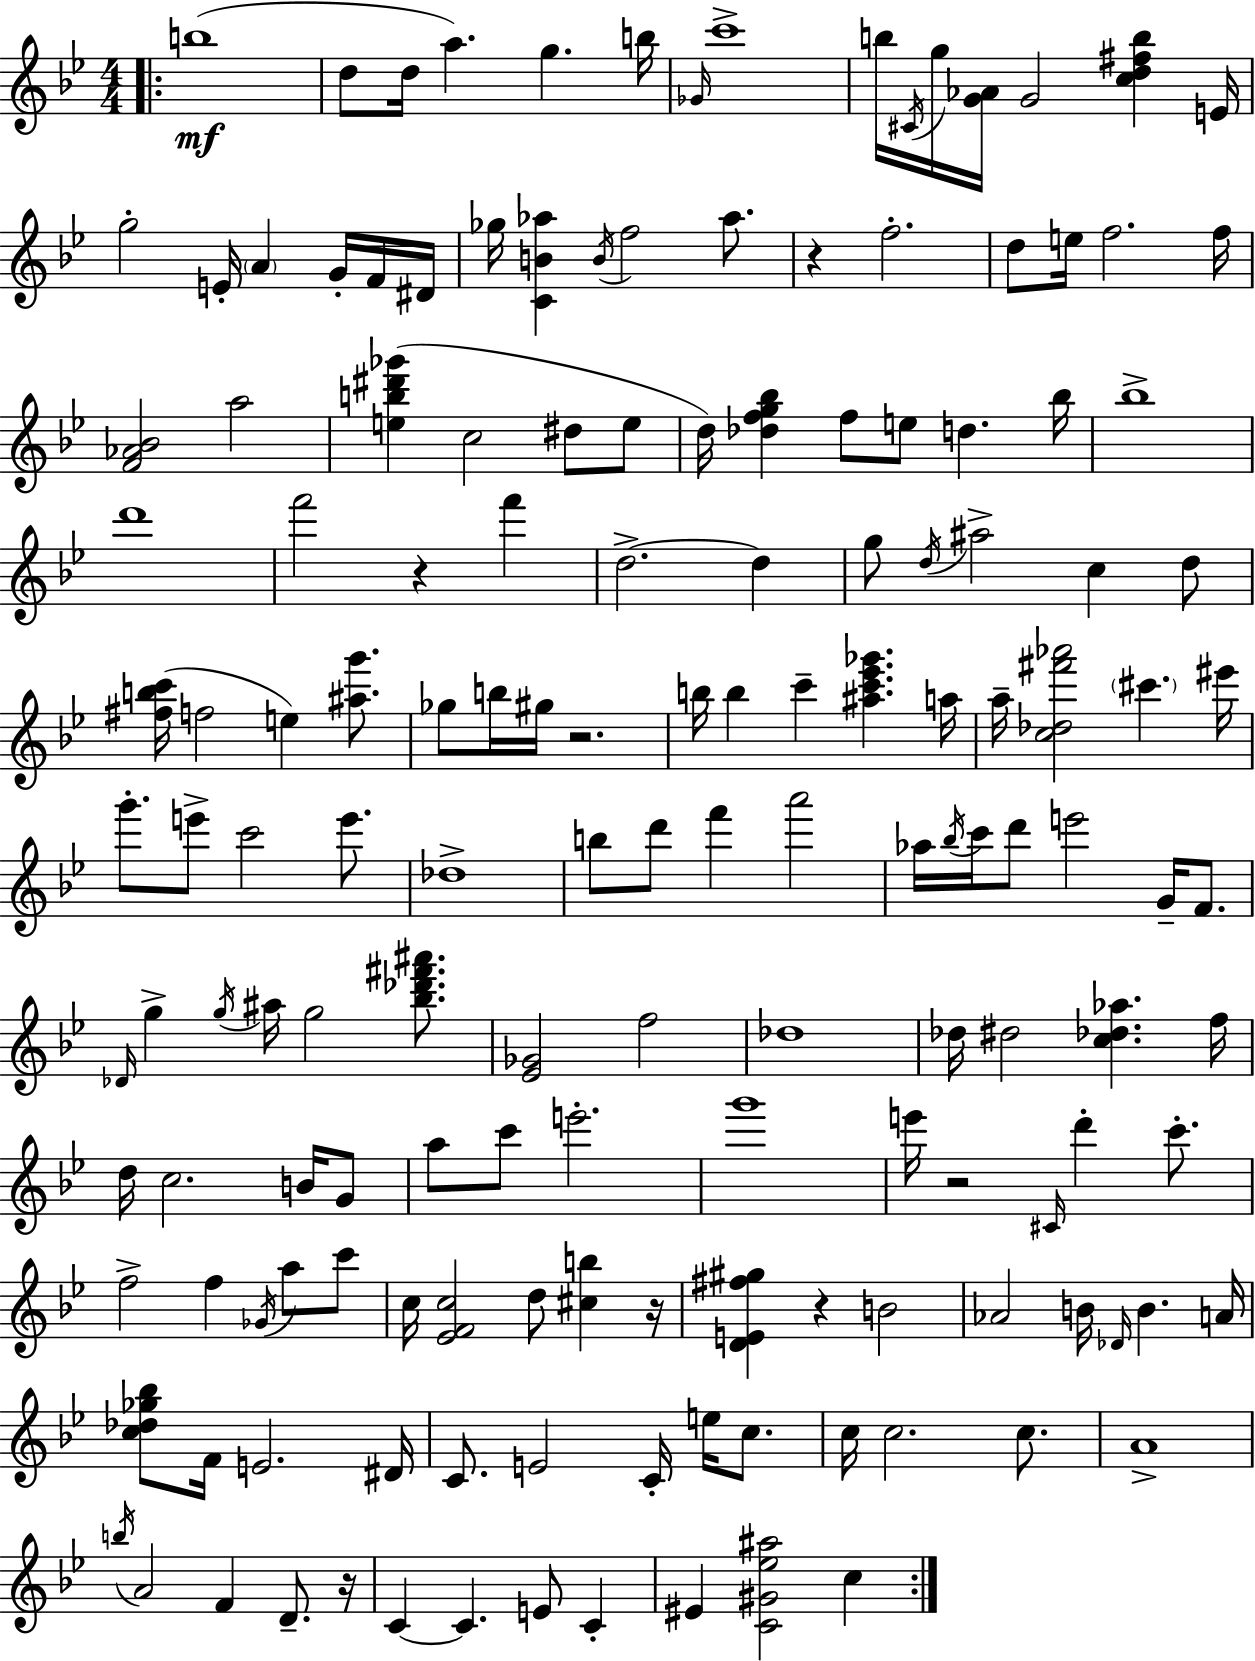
{
  \clef treble
  \numericTimeSignature
  \time 4/4
  \key bes \major
  \repeat volta 2 { \bar ".|:" b''1(\mf | d''8 d''16 a''4.) g''4. b''16 | \grace { ges'16 } c'''1-> | b''16 \acciaccatura { cis'16 } g''16 <g' aes'>16 g'2 <c'' d'' fis'' b''>4 e'16 | \break g''2-. e'16-. \parenthesize a'4 g'16-. f'16 dis'16 | ges''16 <c' b' aes''>4 \acciaccatura { b'16 } f''2 aes''8. | r4 f''2.-. | d''8 e''16 f''2. f''16 | \break <f' aes' bes'>2 a''2 | <e'' b'' dis''' ges'''>4( c''2 dis''8 e''8 | d''16) <des'' f'' g'' bes''>4 f''8 e''8 d''4. bes''16 | bes''1-> | \break d'''1 | f'''2 r4 f'''4 | d''2.->~ d''4 | g''8 \acciaccatura { d''16 } ais''2-> c''4 d''8 | \break <fis'' b'' c'''>16( f''2 e''4) <ais'' g'''>8. | ges''8 b''16 gis''16 r2. | b''16 b''4 c'''4-- <ais'' c''' ees''' ges'''>4. a''16 | a''16-- <c'' des'' fis''' aes'''>2 \parenthesize cis'''4. eis'''16 | \break g'''8.-. e'''8-> c'''2 e'''8. | des''1-> | b''8 d'''8 f'''4 a'''2 | aes''16 \acciaccatura { bes''16 } c'''16 d'''8 e'''2 g'16-- f'8. | \break \grace { des'16 } g''4-> \acciaccatura { g''16 } ais''16 g''2 <bes'' des''' fis''' ais'''>8. | <ees' ges'>2 f''2 | des''1 | des''16 dis''2 <c'' des'' aes''>4. f''16 | \break d''16 c''2. b'16 g'8 | a''8 c'''8 e'''2.-. | g'''1 | e'''16 r2 \grace { cis'16 } d'''4-. c'''8.-. | \break f''2-> f''4 \acciaccatura { ges'16 } a''8 c'''8 | c''16 <ees' f' c''>2 d''8 <cis'' b''>4 r16 | <d' e' fis'' gis''>4 r4 b'2 | aes'2 b'16 \grace { des'16 } b'4. a'16 | \break <c'' des'' ges'' bes''>8 f'16 e'2. dis'16 | c'8. e'2 c'16-. e''16 c''8. | c''16 c''2. c''8. | a'1-> | \break \acciaccatura { b''16 } a'2 f'4 d'8.-- r16 | c'4~ c'4. e'8 c'4-. | eis'4 <c' gis' ees'' ais''>2 c''4 | }
}